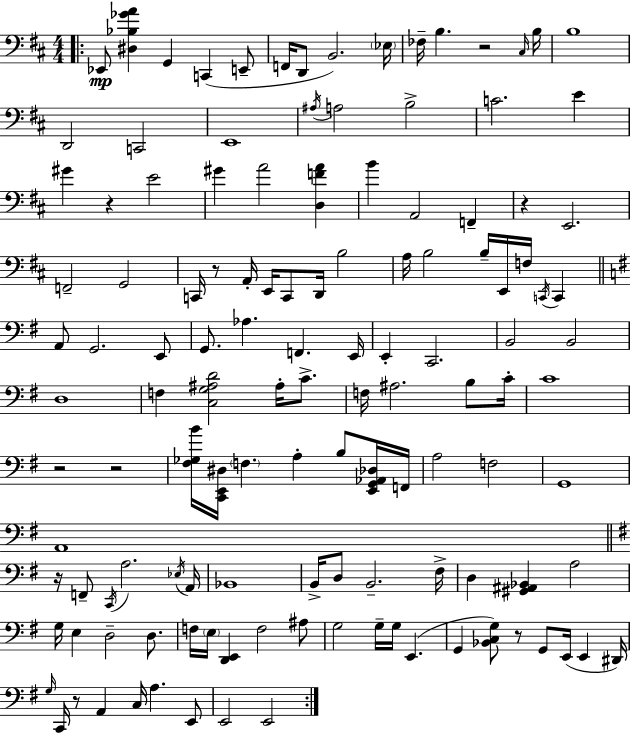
Eb2/e [D#3,Bb3,Gb4,A4]/q G2/q C2/q E2/e F2/s D2/e B2/h. Eb3/s Fb3/s B3/q. R/h {C#3/s} B3/s B3/w D2/h C2/h E2/w {A#3/s} A3/h B3/h C4/h. E4/q G#4/q R/q E4/h G#4/q A4/h [D3,F4,A4]/q B4/q A2/h F2/q R/q E2/h. F2/h G2/h C2/s R/e A2/s E2/s C2/e D2/s B3/h A3/s B3/h B3/s E2/s F3/s {C2/s} C2/q A2/e G2/h. E2/e G2/e. Ab3/q. F2/q. E2/s E2/q C2/h. B2/h B2/h D3/w F3/q [C3,G3,A#3,D4]/h A#3/s C4/e. F3/s A#3/h. B3/e C4/s C4/w R/h R/h [F#3,Gb3,B4]/s [C2,E2,D#3]/s F3/q. A3/q B3/e [E2,G2,Ab2,Db3]/s F2/s A3/h F3/h G2/w A2/w R/s F2/e {C2/s} A3/h. {Eb3/s} A2/s Bb2/w B2/s D3/e B2/h. F#3/s D3/q [G#2,A#2,Bb2]/q A3/h G3/s E3/q D3/h D3/e. F3/s E3/s [D2,E2]/q F3/h A#3/e G3/h G3/s G3/s E2/q. G2/q [Bb2,C3,G3]/e R/e G2/e E2/s E2/q D#2/s {G3/s} C2/s R/e A2/q C3/s A3/q. E2/e E2/h E2/h